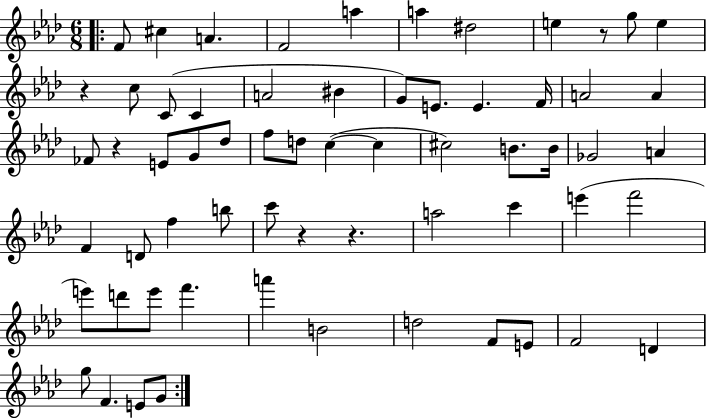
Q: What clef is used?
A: treble